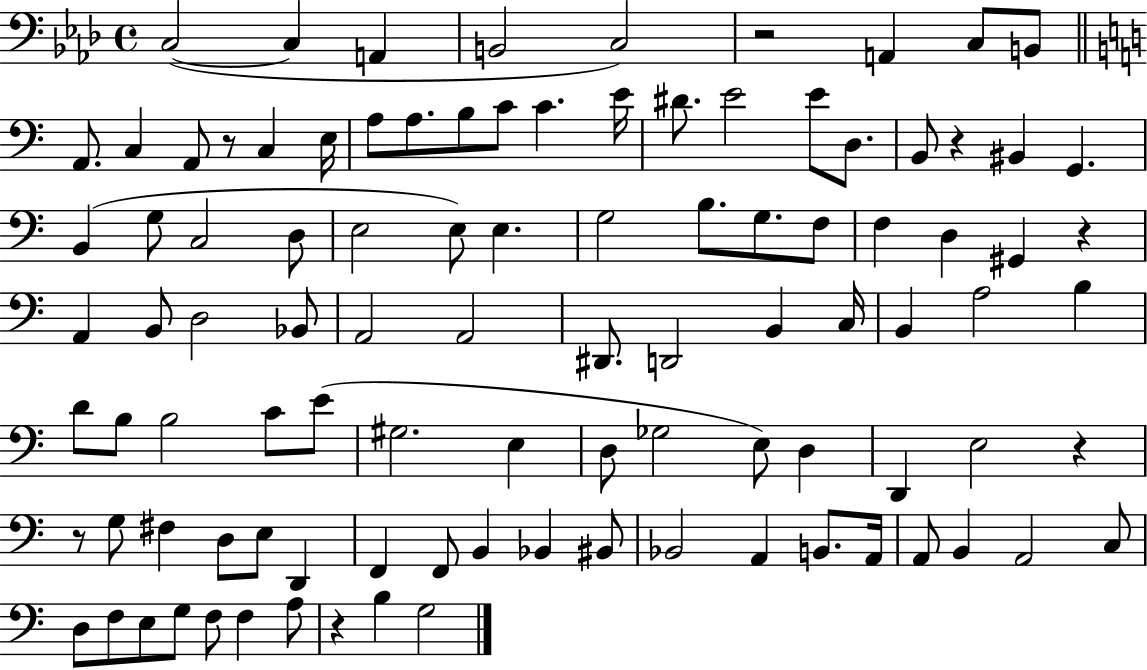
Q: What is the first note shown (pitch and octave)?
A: C3